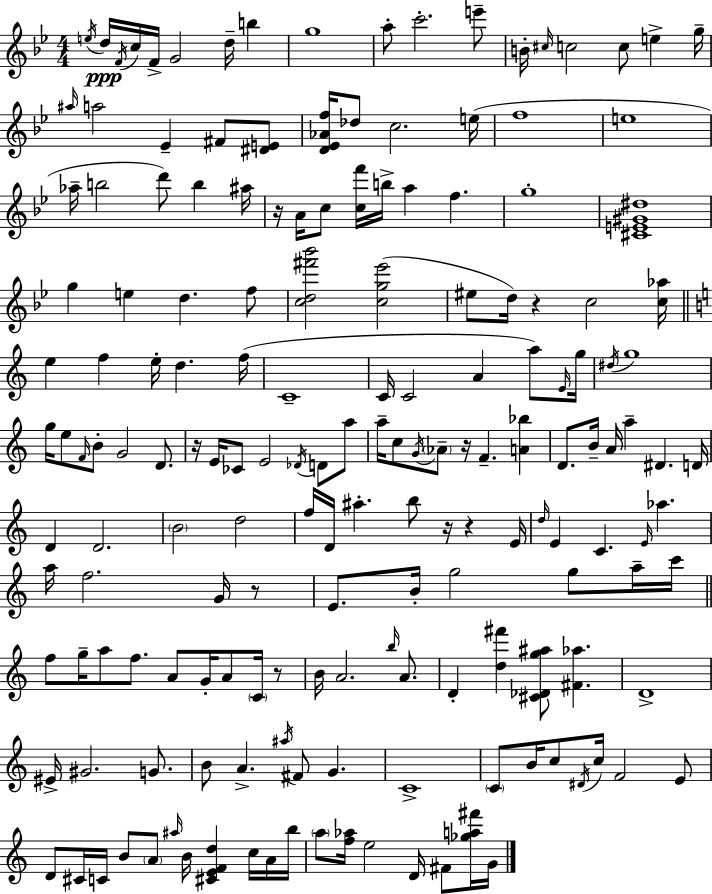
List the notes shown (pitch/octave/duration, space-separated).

{E5/s} D5/s {F4/s} C5/s F4/s G4/h D5/s B5/q G5/w A5/e C6/h. E6/e B4/s {C#5/s} C5/h C5/e E5/q G5/s {A#5/s} A5/h Eb4/q F#4/e [D#4,E4]/e [D4,Eb4,Ab4,F5]/s Db5/e C5/h. E5/s F5/w E5/w Ab5/s B5/h D6/e B5/q A#5/s R/s A4/s C5/e [C5,F6]/s B5/s A5/q F5/q. G5/w [C#4,E4,G#4,D#5]/w G5/q E5/q D5/q. F5/e [C5,D5,F#6,Bb6]/h [C5,G5,Eb6]/h E#5/e D5/s R/q C5/h [C5,Ab5]/s E5/q F5/q E5/s D5/q. F5/s C4/w C4/s C4/h A4/q A5/e {E4/s} G5/s {D#5/s} G5/w G5/s E5/e {F4/s} B4/e G4/h D4/e. R/s E4/s Cb4/e E4/h {Db4/s} D4/e A5/e A5/s C5/e {G4/s} Ab4/e R/s F4/q. [A4,Bb5]/q D4/e. B4/s A4/s A5/q D#4/q. D4/s D4/q D4/h. B4/h D5/h F5/s D4/s A#5/q. B5/e R/s R/q E4/s {D5/s} E4/q C4/q. {E4/s} Ab5/q. A5/s F5/h. G4/s R/e E4/e. B4/s G5/h G5/e A5/s C6/s F5/e G5/s A5/e F5/e. A4/e G4/s A4/e C4/s R/e B4/s A4/h. {B5/s} A4/e. D4/q [D5,F#6]/q [C#4,Db4,G5,A#5]/e [F#4,Ab5]/q. D4/w E#4/s G#4/h. G4/e. B4/e A4/q. {A#5/s} F#4/e G4/q. C4/w C4/e B4/s C5/e {D#4/s} C5/s F4/h E4/e D4/e C#4/s C4/s B4/e A4/e {A#5/s} B4/s [C#4,E4,F4,D5]/q C5/s A4/s B5/s A5/e [F5,Ab5]/s E5/h D4/s F#4/e [Gb5,A5,F#6]/s G4/s